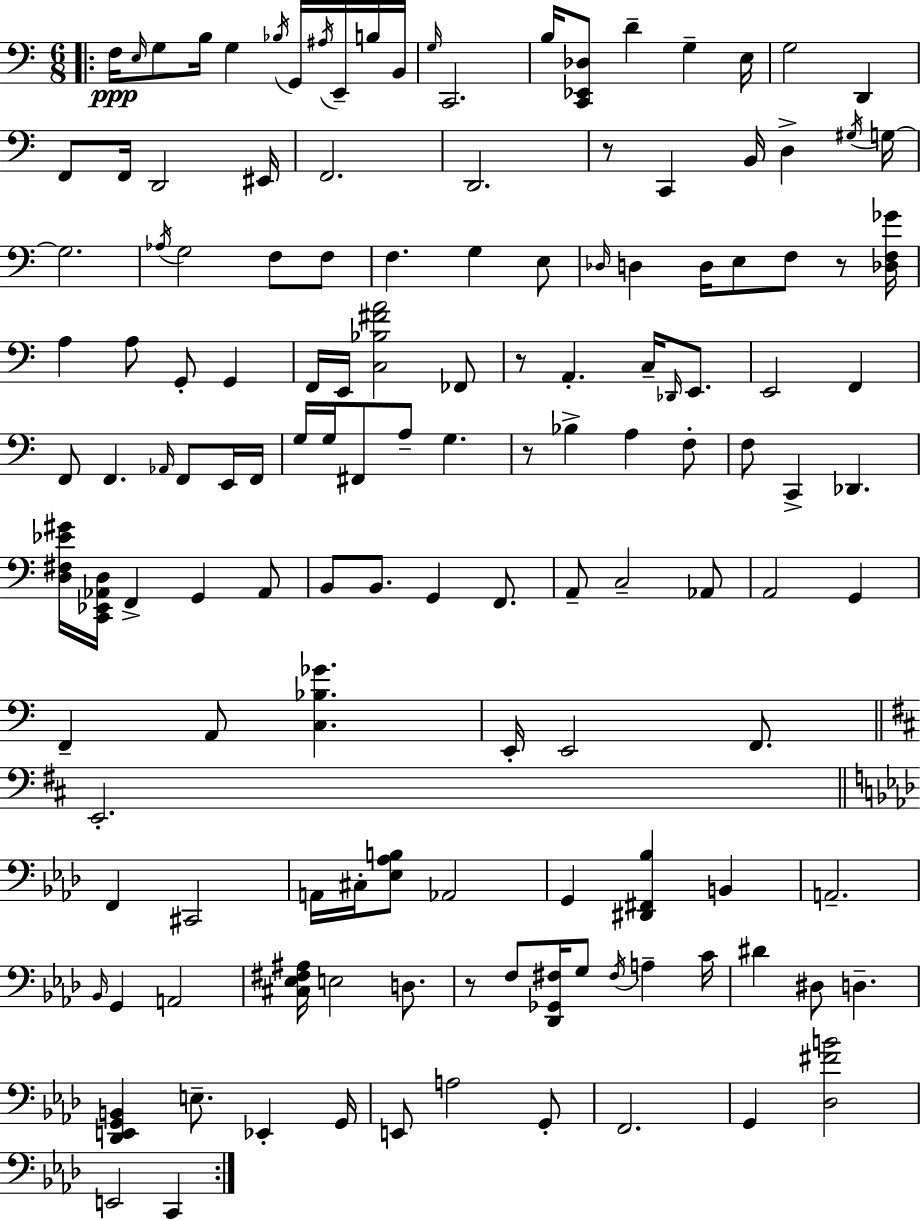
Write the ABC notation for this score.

X:1
T:
M:6/8
L:1/8
K:C clef=bass
|: !ppp!F,/2 {E,/2} G, B,/2 G,2 {/_B,/2} G,,/2 {/^A,/2} !tenuto!E,,/2 =B,/2 =B,,/2 | {G,/2} C,,6 | B,/2 [C,,_E,,_D,] !tenuto!=D2 !tenuto!G,2 =E,/2 | G,4 D,,2 |
F,, F,,/2 D,,4 ^E,,/2 | F,,6 | D,,6 | z C,,2 B,,/2 !accent!D,2 {/^G,/2} =G,/2- |
G,6 | {/_A,/2} G,4 F, F, | F,3 G,2 E, | {_D,/2} =D,2 =D,/2 E, F, z [_D,F,_G]/2 |
A,2 A, .G,, G,,2 | F,,/2 E,,/2 [C,_B,^FA]4 _F,, | z .A,,3 !tenuto!C,/2 {_D,,/2} E,,3/2 | E,,4 F,,2 |
F,, F,,3 {_A,,/2} F,, E,,/2 F,,/2 | G,/2 G,/2 ^F,, !tenuto!A, G,3 | z !accent!_B,2 A,2 .F, | F, !accent!C,,2 _D,,3 |
[D,^F,_E^G]/2 [C,,_E,,_A,,D,]/2 !accent!=F,,2 =G,,2 _A,, | B,, B,,3/2 G,,2 F,,3/2 | !tenuto!A,, !tenuto!C,4 _A,, | A,,4 G,,2 |
!tenuto!F,,2 A,, [C,_B,_G]3 | .E,,/2 E,,4 F,,3/2 ||
K:Bm clef=bass
.E,,6 ||
K:Ab clef=bass
F,,2 ^C,,4 | =A,,/2 .^C,/2 [E,_A,=B,] _A,,4 | G,,2 [^D,,^F,,B,]2 =B,,2 | !tenuto!=A,,6 |
{B,,/2} G,,2 =A,,4 | [^C,E,^F,^A,]/2 =E,4 =D,3/2 | z F, [D,,_G,,^F,]/2 =G, {/^F,/2} !tenuto!=A,2 C/2 | ^D2 ^D, !tenuto!=D,3 |
[D,,=E,,G,,=B,,]2 !tenuto!=E,3/2 ._E,,2 G,,/2 | =E,, =A,4 .G,, | F,,6 | G,,2 [D,^F=B]4 |
=E,,4 C,,2 :|